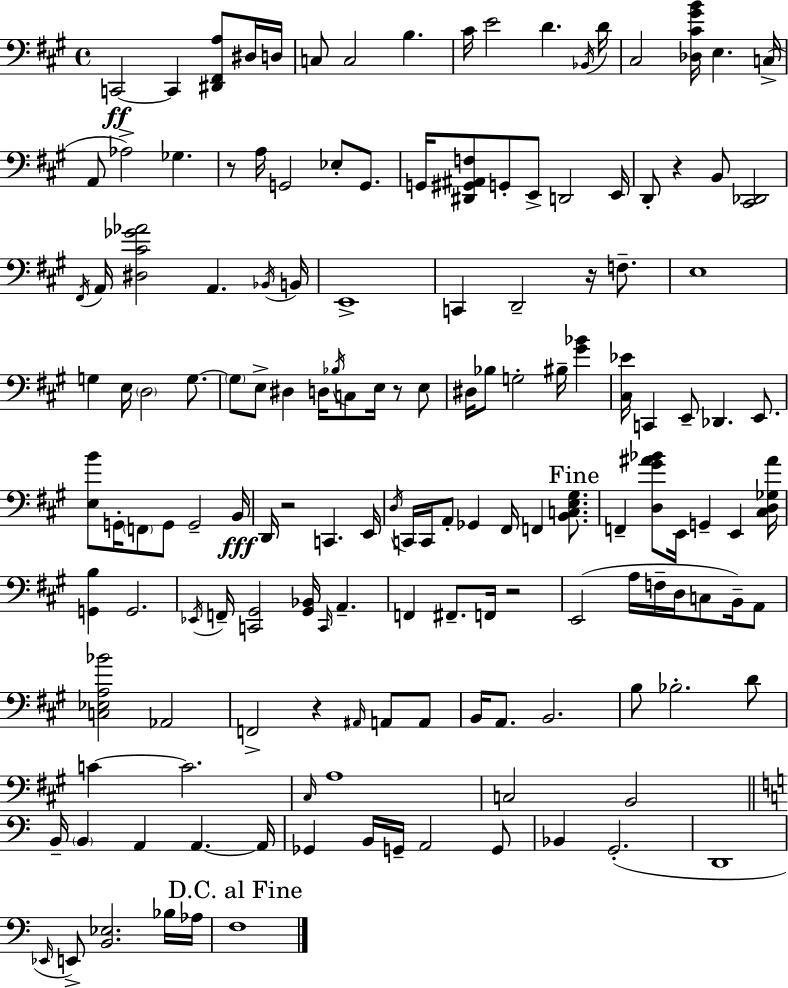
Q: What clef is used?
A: bass